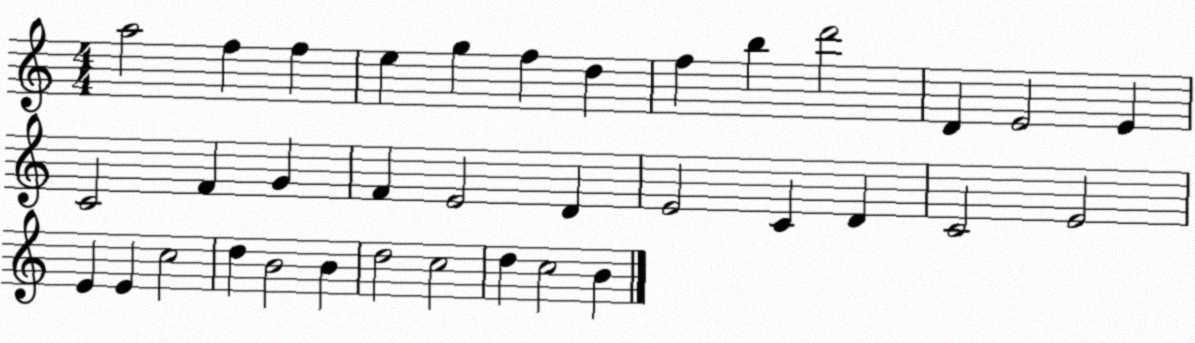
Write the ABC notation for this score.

X:1
T:
M:4/4
L:1/8
K:C
a4 f2 f2 | e2 g2 f2 d2 | f2 b2 d'4 | D2 E4 E2 |
C4 F2 G2 | F2 E4 D2 | E4 C2 D2 | C4 E4 |
E2 E2 c4 | d2 B4 B2 | d4 c4 | d2 c4 B2 |]